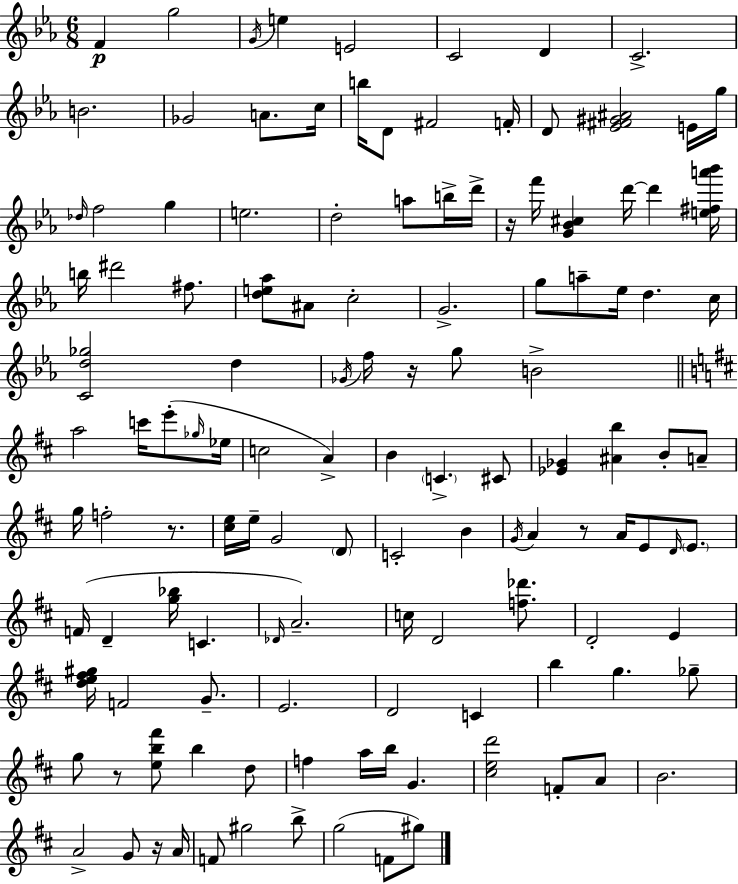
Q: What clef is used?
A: treble